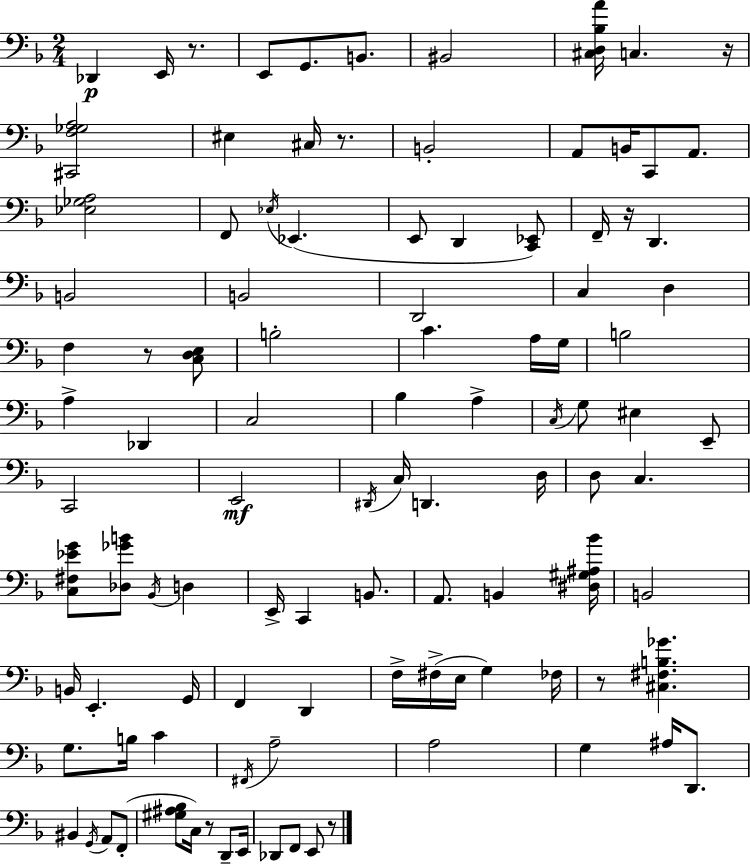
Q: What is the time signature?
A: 2/4